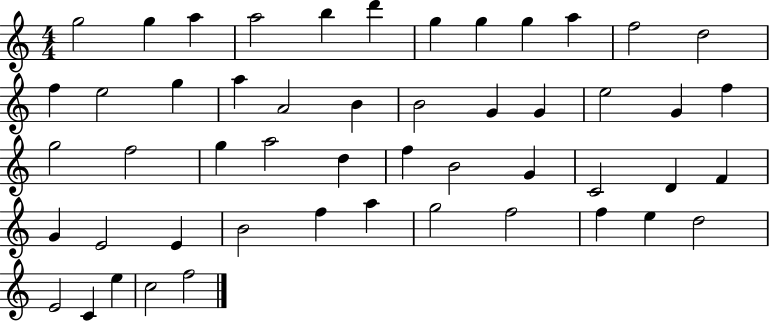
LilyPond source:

{
  \clef treble
  \numericTimeSignature
  \time 4/4
  \key c \major
  g''2 g''4 a''4 | a''2 b''4 d'''4 | g''4 g''4 g''4 a''4 | f''2 d''2 | \break f''4 e''2 g''4 | a''4 a'2 b'4 | b'2 g'4 g'4 | e''2 g'4 f''4 | \break g''2 f''2 | g''4 a''2 d''4 | f''4 b'2 g'4 | c'2 d'4 f'4 | \break g'4 e'2 e'4 | b'2 f''4 a''4 | g''2 f''2 | f''4 e''4 d''2 | \break e'2 c'4 e''4 | c''2 f''2 | \bar "|."
}